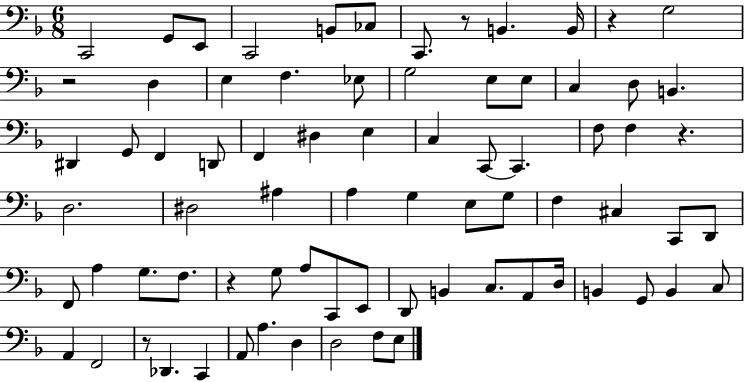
{
  \clef bass
  \numericTimeSignature
  \time 6/8
  \key f \major
  c,2 g,8 e,8 | c,2 b,8 ces8 | c,8. r8 b,4. b,16 | r4 g2 | \break r2 d4 | e4 f4. ees8 | g2 e8 e8 | c4 d8 b,4. | \break dis,4 g,8 f,4 d,8 | f,4 dis4 e4 | c4 c,8~ c,4. | f8 f4 r4. | \break d2. | dis2 ais4 | a4 g4 e8 g8 | f4 cis4 c,8 d,8 | \break f,8 a4 g8. f8. | r4 g8 a8 c,8 e,8 | d,8 b,4 c8. a,8 d16 | b,4 g,8 b,4 c8 | \break a,4 f,2 | r8 des,4. c,4 | a,8 a4. d4 | d2 f8 e8 | \break \bar "|."
}